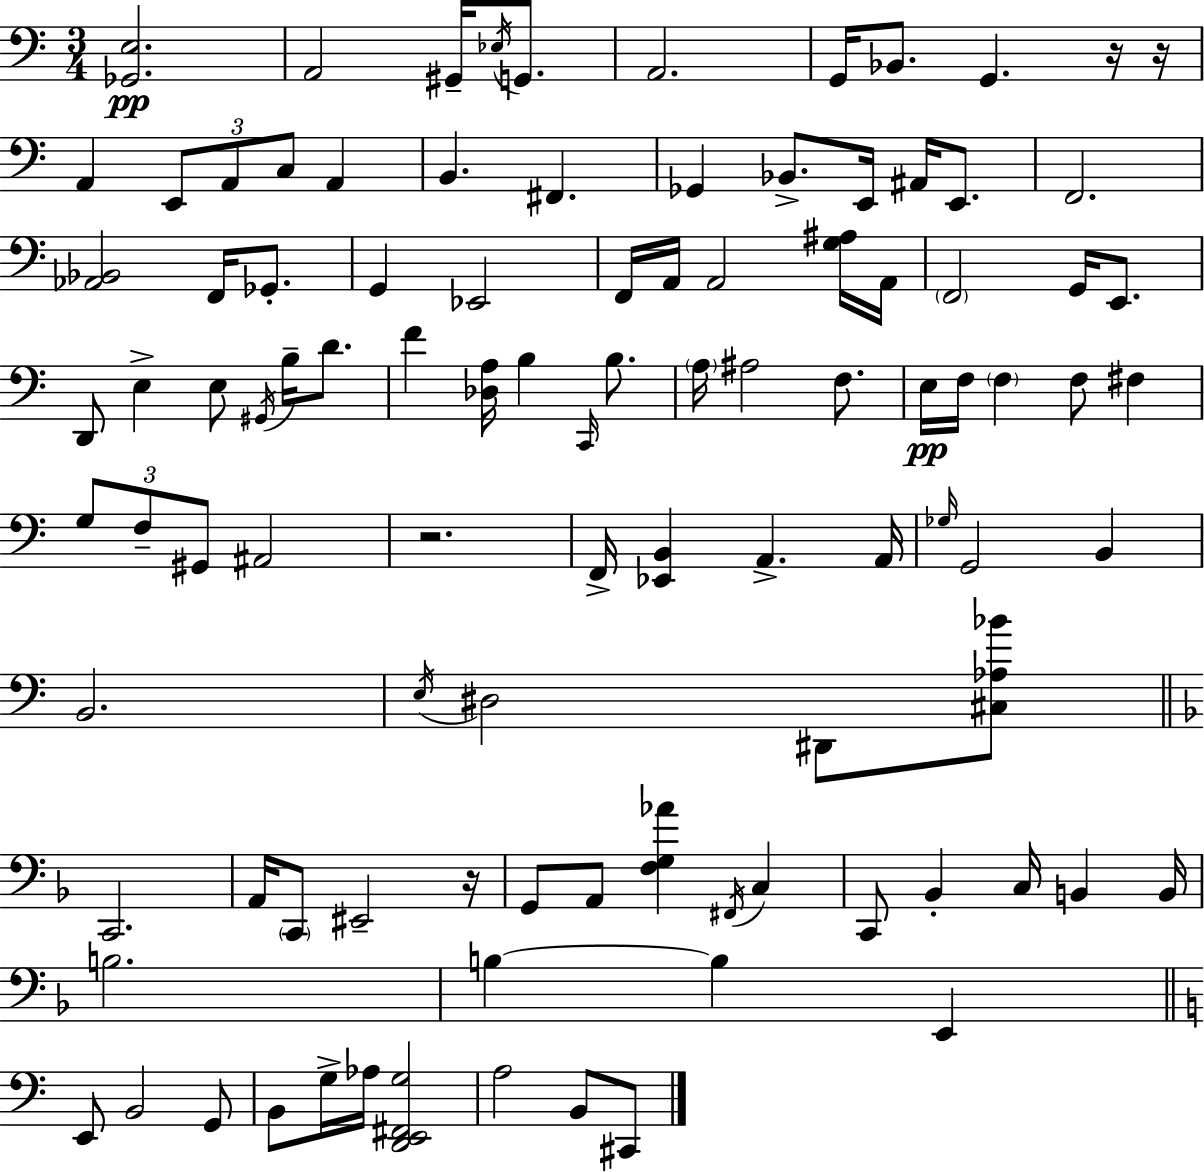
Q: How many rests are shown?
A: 4